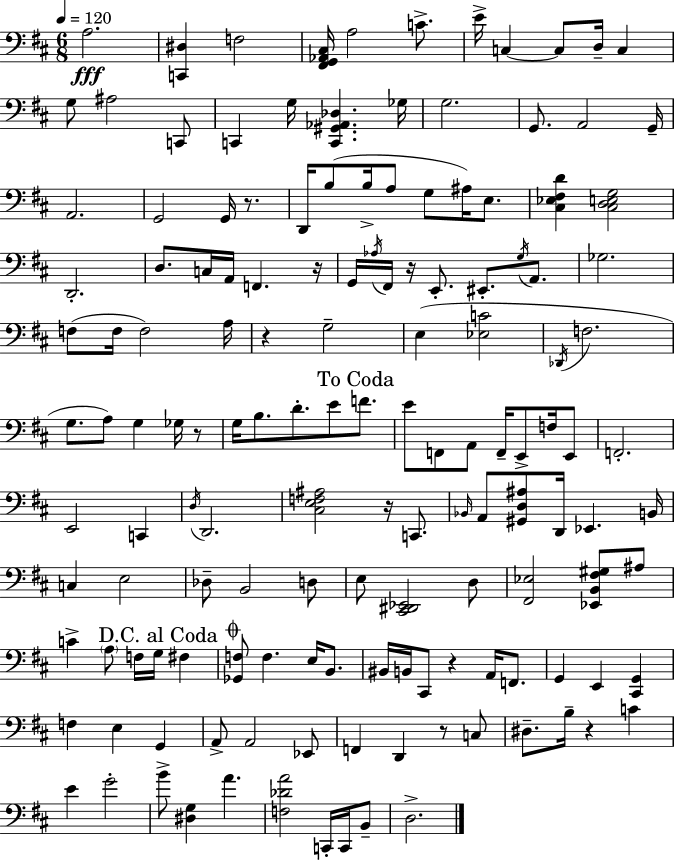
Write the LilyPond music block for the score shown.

{
  \clef bass
  \numericTimeSignature
  \time 6/8
  \key d \major
  \tempo 4 = 120
  a2.\fff | <c, dis>4 f2 | <fis, g, aes, cis>16 a2 c'8.-> | e'16-> c4~ c8 d16-- c4 | \break g8 ais2 c,8 | c,4 g16 <c, gis, aes, des>4. ges16 | g2. | g,8. a,2 g,16-- | \break a,2. | g,2 g,16 r8. | d,16 b8( b16-> a8 g8 ais16) e8. | <cis ees fis d'>4 <cis d e g>2 | \break d,2.-. | d8. c16 a,16 f,4. r16 | g,16 \acciaccatura { aes16 } fis,16 r16 e,8.-. eis,8.-. \acciaccatura { g16 } a,8. | ges2. | \break f8( f16 f2) a16 | r4 g2-- | e4( <ees c'>2 | \acciaccatura { des,16 } f2. | \break g8. a8) g4 ges16 r8 | g16 b8. d'8.-. e'8 f'8. | \once \override Score.RehearsalMark.break-visibility = #begin-of-line-invisible \once \override Score.RehearsalMark.self-alignment-X = #RIGHT \mark "To Coda" e'8 f,8 a,8 f,16-- e,8-> f16 e,8 | f,2.-. | \break e,2 c,4 | \acciaccatura { d16 } d,2. | <cis e f ais>2 r16 c,8. | \grace { bes,16 } a,8 <gis, d ais>8 d,16 ees,4. b,16 | \break c4 e2 | des8-- b,2 d8 | e8 <cis, dis, ees,>2 d8 | <fis, ees>2 <ees, b, fis gis>8 ais8 | \break c'4-> \parenthesize a8 f16 g16 fis4 | \once \override Score.RehearsalMark.break-visibility = #begin-of-line-invisible \once \override Score.RehearsalMark.self-alignment-X = #RIGHT \mark "D.C. al Coda" <>^\markup { \musicglyph "scripts.coda" } <ges, f>8 f4. e16 b,8. | bis,16 b,16 cis,8 r4 a,16 f,8. | g,4 e,4 <cis, g,>4 | \break f4 e4 g,4 | a,8-> a,2 ees,8 | f,4 d,4 r8 c8 | dis8.-- b16-- r4 c'4 | \break e'4 g'2-. | b'8-> <dis g>4 a'4. | <f des' a'>2 c,16-. c,16 b,8-- | d2.-> | \break \bar "|."
}